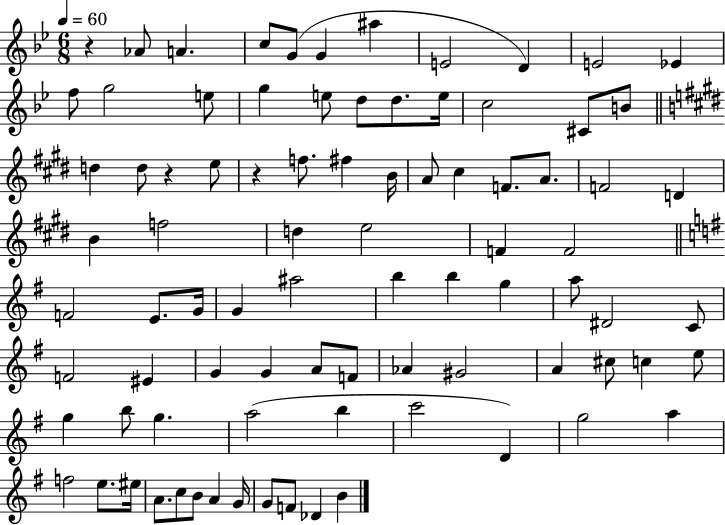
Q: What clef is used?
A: treble